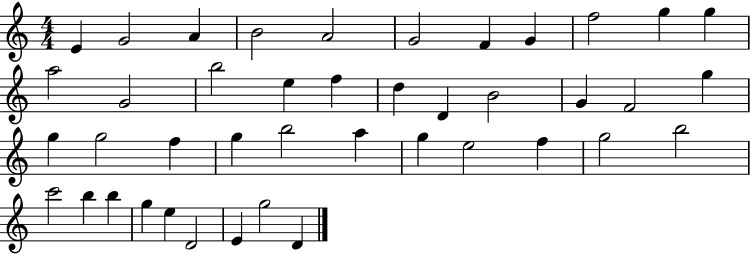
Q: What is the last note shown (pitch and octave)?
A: D4